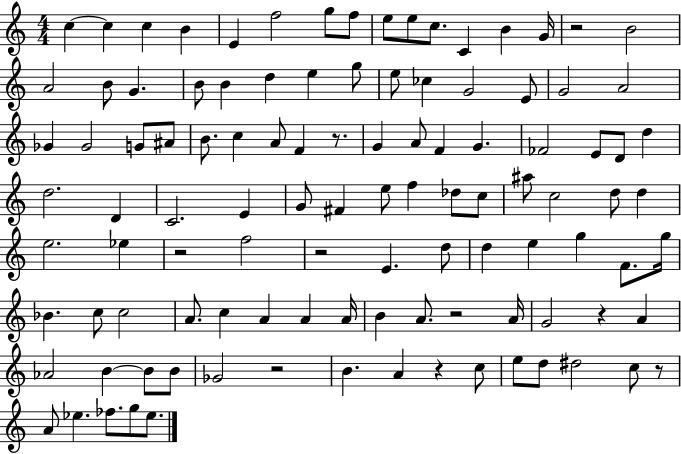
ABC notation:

X:1
T:
M:4/4
L:1/8
K:C
c2- c2 c2 B2 | E2 f4 g f | e e c3/2 C2 B2 G/2 | z4 B4 |
A4 B G3 | B B2 d2 e2 g | e _c2 G4 E | G4 A4 |
_G2 _G4 =G ^A | B3/2 c2 A F2 z3/2 | G2 A F2 G3 | _F4 E D d2 |
d6 D2 | C6 E2 | G ^F2 e =f2 _d c | ^a c4 d d2 |
e6 _e2 | z4 f4 | z4 E3 d | d2 e2 g2 F3/2 g/2 |
_B3 c c4 | A3/2 c2 A2 A2 A/2 | B2 A3/2 z4 A/2 | G4 z2 A2 |
_A4 B2- B B | _G4 z4 | B3 A2 z2 c | e d ^d4 c z |
A _e3 _f3/2 g _e3/2 |]